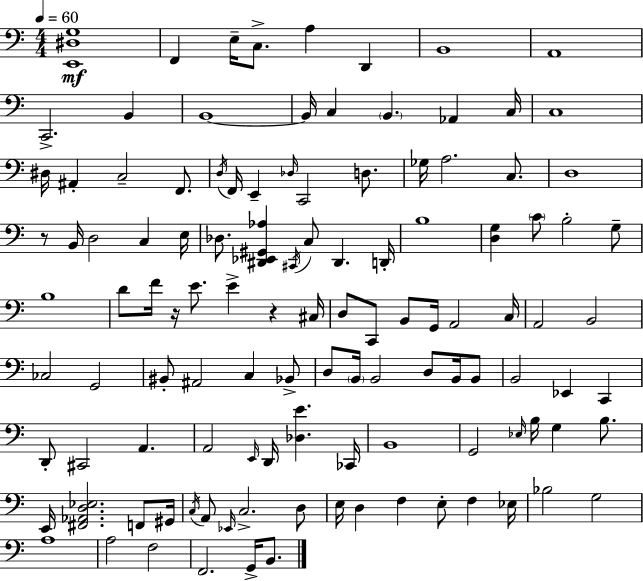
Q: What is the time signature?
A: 4/4